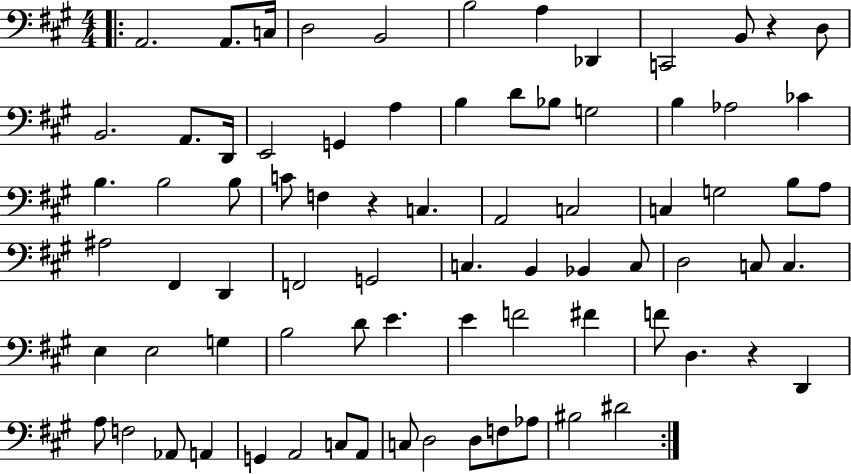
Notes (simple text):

A2/h. A2/e. C3/s D3/h B2/h B3/h A3/q Db2/q C2/h B2/e R/q D3/e B2/h. A2/e. D2/s E2/h G2/q A3/q B3/q D4/e Bb3/e G3/h B3/q Ab3/h Cb4/q B3/q. B3/h B3/e C4/e F3/q R/q C3/q. A2/h C3/h C3/q G3/h B3/e A3/e A#3/h F#2/q D2/q F2/h G2/h C3/q. B2/q Bb2/q C3/e D3/h C3/e C3/q. E3/q E3/h G3/q B3/h D4/e E4/q. E4/q F4/h F#4/q F4/e D3/q. R/q D2/q A3/e F3/h Ab2/e A2/q G2/q A2/h C3/e A2/e C3/e D3/h D3/e F3/e Ab3/e B#3/h D#4/h